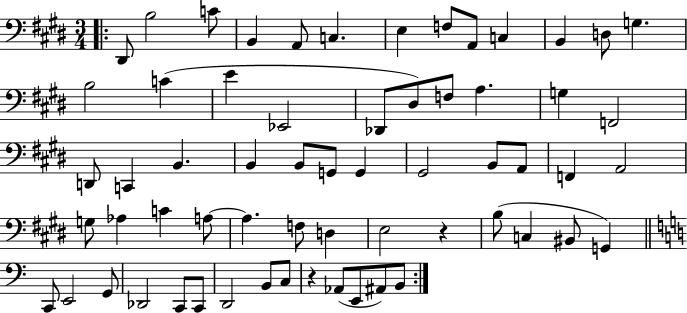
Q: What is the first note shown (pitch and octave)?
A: D#2